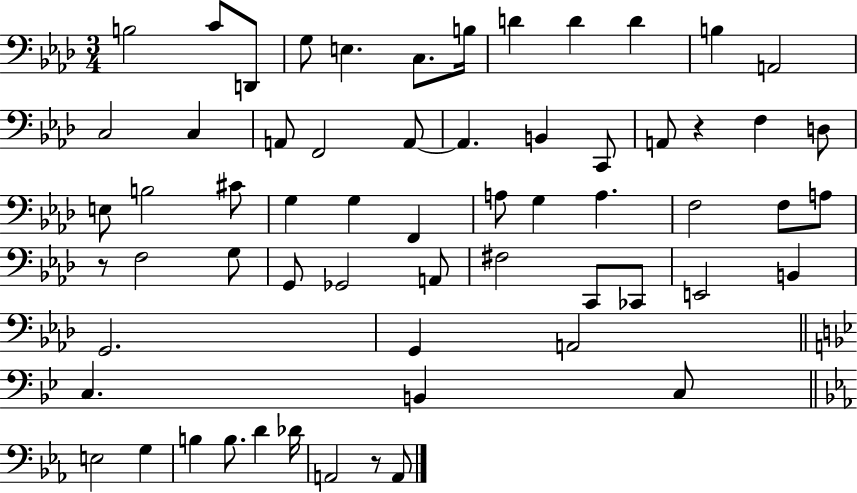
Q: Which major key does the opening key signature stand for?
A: Ab major